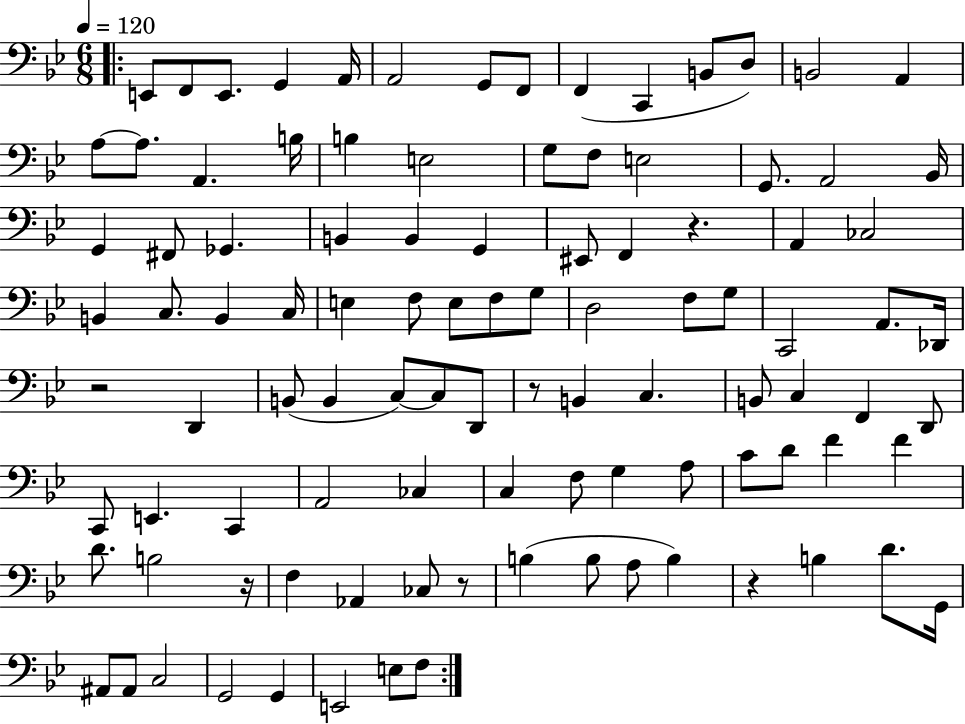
E2/e F2/e E2/e. G2/q A2/s A2/h G2/e F2/e F2/q C2/q B2/e D3/e B2/h A2/q A3/e A3/e. A2/q. B3/s B3/q E3/h G3/e F3/e E3/h G2/e. A2/h Bb2/s G2/q F#2/e Gb2/q. B2/q B2/q G2/q E#2/e F2/q R/q. A2/q Cb3/h B2/q C3/e. B2/q C3/s E3/q F3/e E3/e F3/e G3/e D3/h F3/e G3/e C2/h A2/e. Db2/s R/h D2/q B2/e B2/q C3/e C3/e D2/e R/e B2/q C3/q. B2/e C3/q F2/q D2/e C2/e E2/q. C2/q A2/h Cb3/q C3/q F3/e G3/q A3/e C4/e D4/e F4/q F4/q D4/e. B3/h R/s F3/q Ab2/q Cb3/e R/e B3/q B3/e A3/e B3/q R/q B3/q D4/e. G2/s A#2/e A#2/e C3/h G2/h G2/q E2/h E3/e F3/e